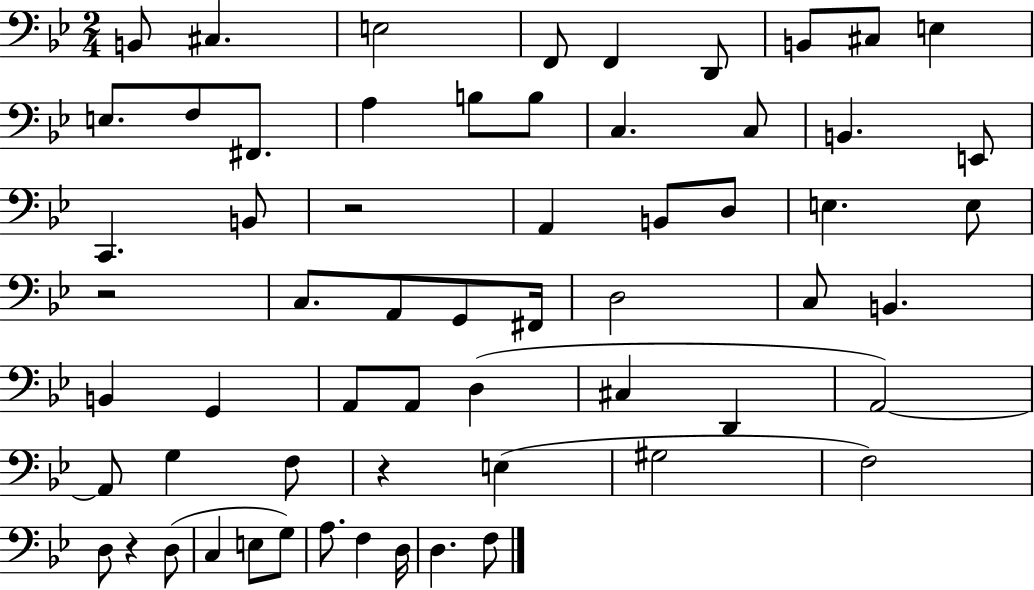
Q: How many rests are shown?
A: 4